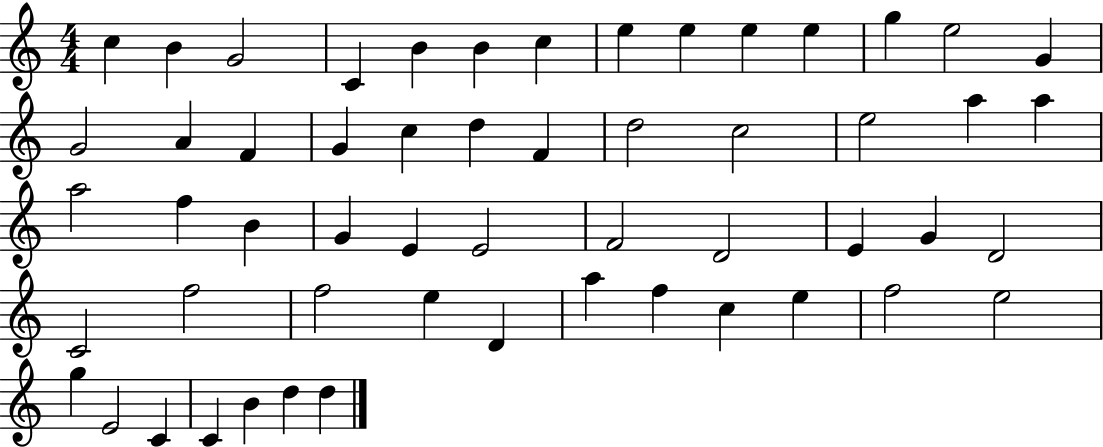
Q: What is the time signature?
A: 4/4